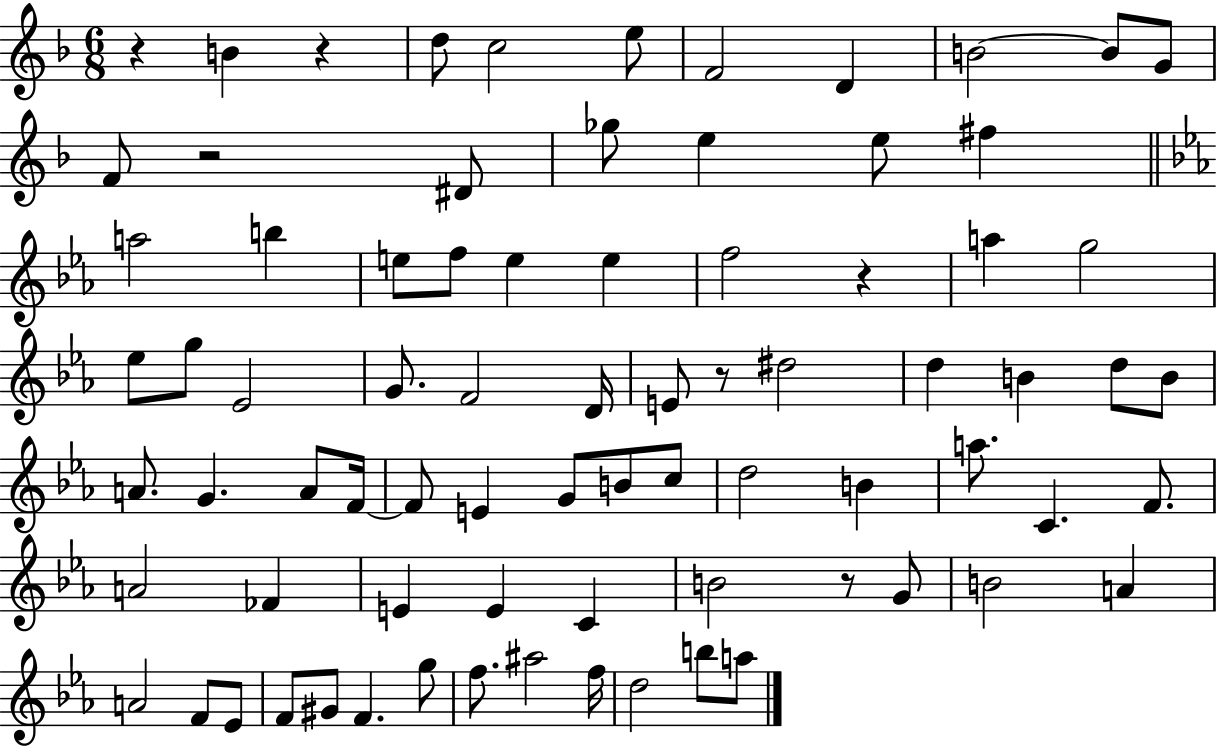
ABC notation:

X:1
T:
M:6/8
L:1/8
K:F
z2 =B2 z2 | d c4 e | F4 D2 | =B4- =B G |
F z4 ^D | _g e2 e ^f2 ||
K:Eb
=a4 =b2 | =e f =e2 =e2 | f4 z2 | =a2 g4 |
e g E4 | G3/2 F4 D/2 | =E z ^d4 | d2 =B2 d =B |
=A3/2 G3 =A F/2- | F =E2 G =B c | d4 =B2 | =a3/2 C3 F3/2 |
=A4 _F2 | =E2 =E2 C2 | =B4 z G | =B4 =A2 |
=A4 F E | F ^G F3 =g | f3/2 ^a4 f/2 | d4 =b =a |]